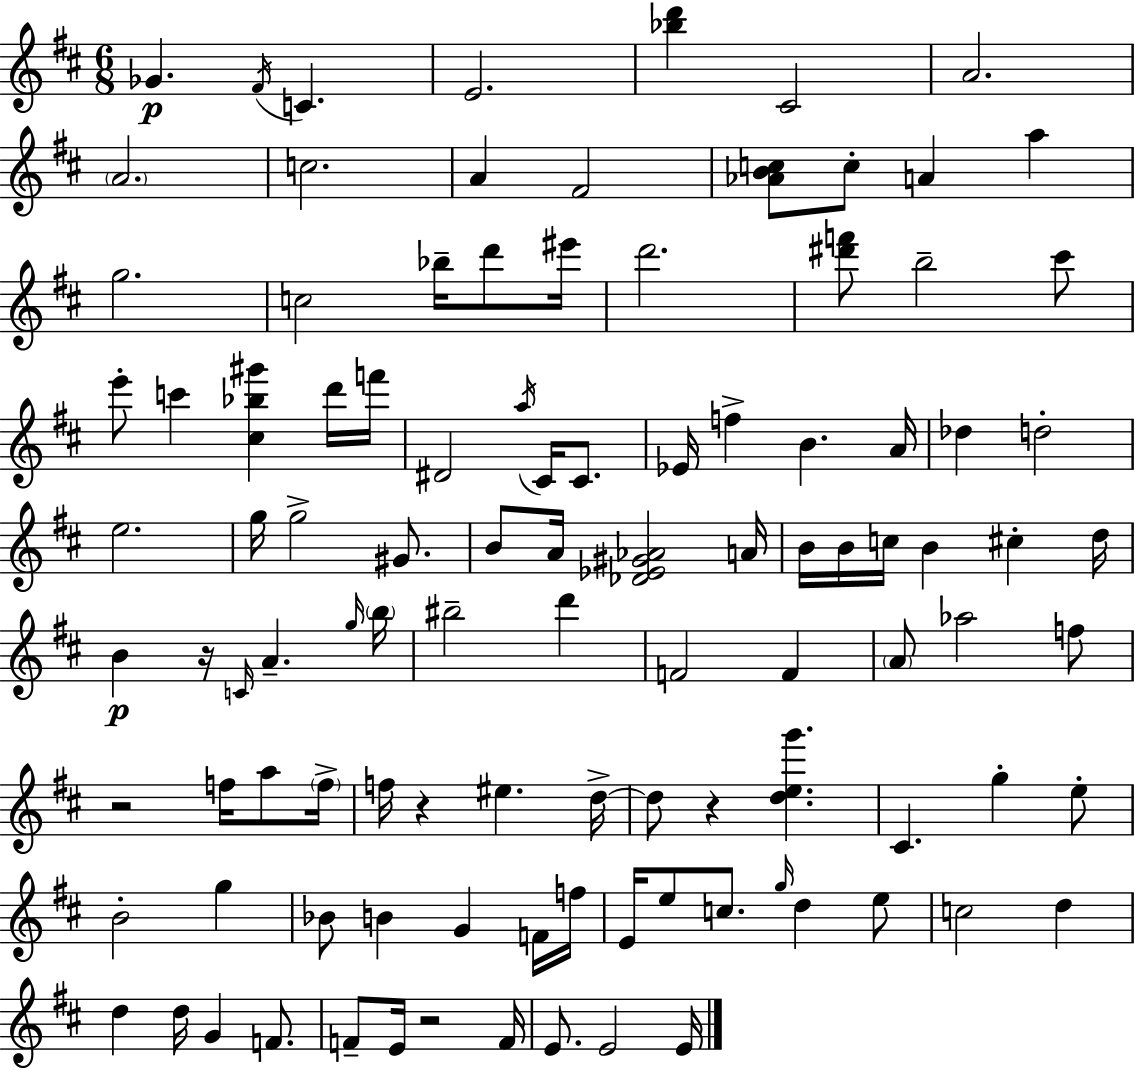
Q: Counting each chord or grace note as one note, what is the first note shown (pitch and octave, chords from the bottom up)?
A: Gb4